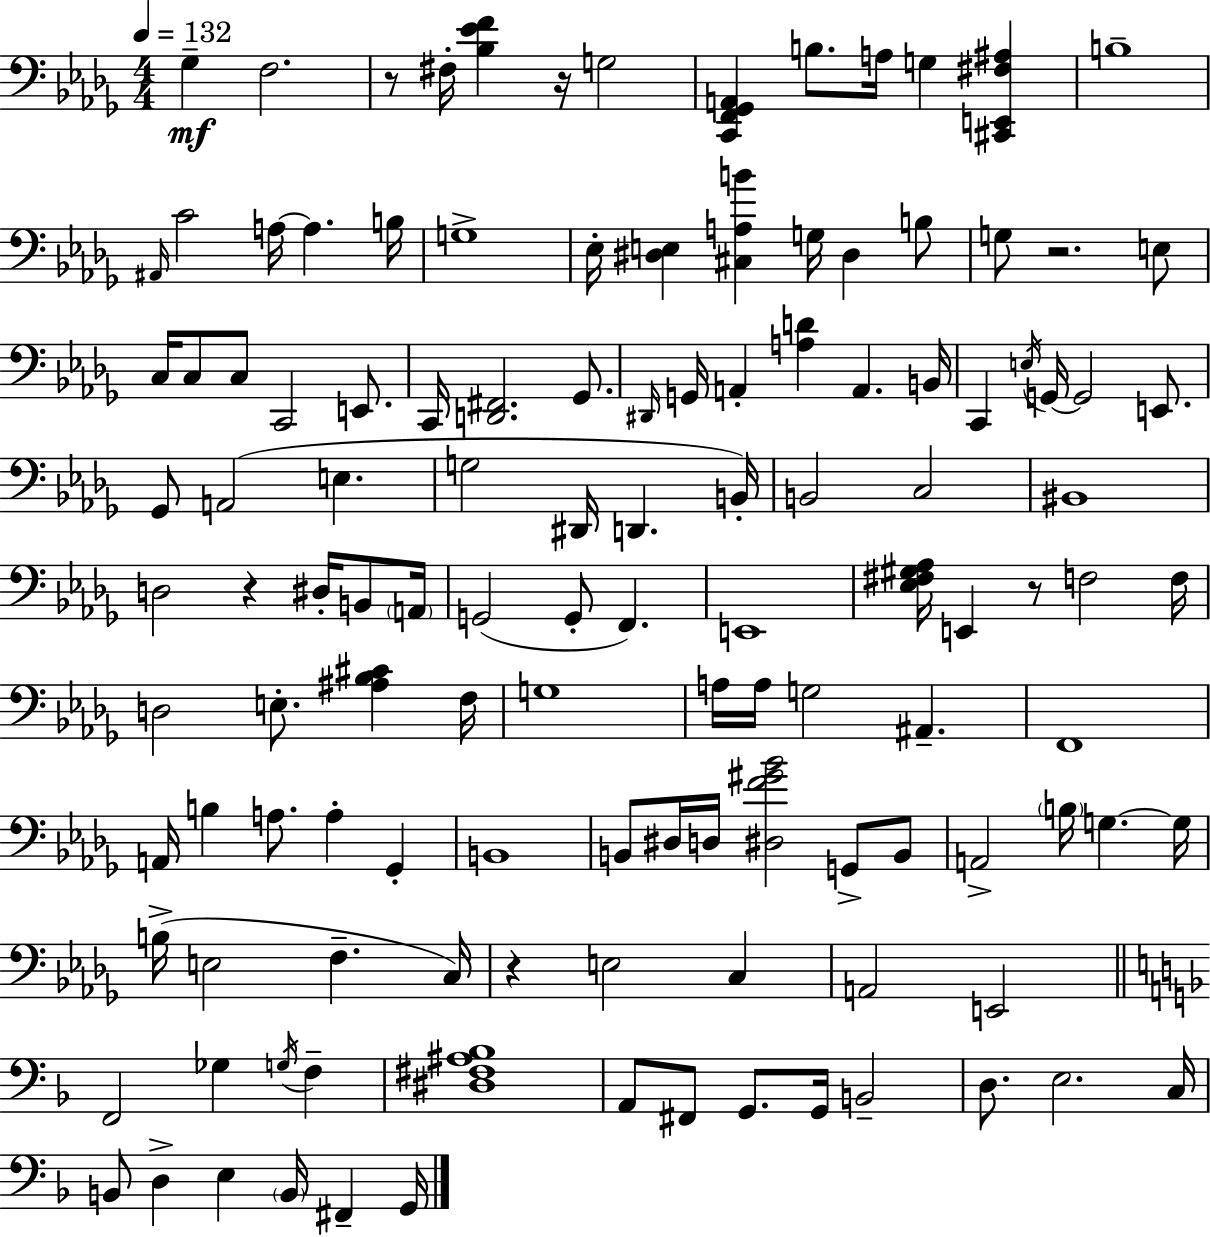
X:1
T:
M:4/4
L:1/8
Q:1/4=132
K:Bbm clef=bass
!mf!!tenuto!G,2 F,6 | z .^F,/2 [B,E=F]2 z/2 =G,4 | [C,,F,,G,,=A,,]2 =B,3/2 =A,/2 =G,2 [^C,,=E,,^F,^A,]2 | !tenuto!=B,8 |
{^A,,/2} C4 =A,/2- =A,3 =B,/2 | !accent!=G,8 | .E,/2 [^D,=E,]2 [^C,=A,=B]2 =G,/2 ^D,2 =B, | =G, z6 =E, |
C,/2 C, C, C,,4 =E,,3/2 | C,,/2 [=D,,^F,,]6 G,,3/2 | {^D,,/2} =G,,/2 .=A,,2 [=A,=D]2 =A,,3 =B,,/2 | C,,2 {/=E,/2} =G,,/2- =G,,4 =E,,3/2 |
G,, (=A,,4 =E,3 | =G,4 ^D,,/2 =D,,3 .=B,,/2) | =B,,4 C,4 | ^B,,8 |
=D,4 z2 .^D,/2 =B,, =A,,/2 | (=G,,4 .=G,, F,,3) | =E,,8 | [E,^F,^G,A,]/2 =E,,2 z =F,4 =F,/2 |
=D,4 .=E,3/2 [^A,B,^C]2 F,/2 | =G,8 | =A,/2 =A,/2 =G,4 !tenuto!^A,,3 | F,,8 |
=A,,/2 =B,2 =A,3/2 .=A,2 .G,,2 | =B,,8 | =B,, ^D,/2 =D,/2 [^D,F^G_B]4 !accent!=G,, =B,, | !accent!=A,,4 =B,/2 =G,3- =G,/2 |
(!accent!=B,/2 =E,4 !tenuto!F,3 C,/2) | z2 =E,4 C,2 | =A,,4 =E,,4 ||
K:Dm clef=bass
F,,4 _G,2 {/=G,/2} !tenuto!F,2 | [^D,^F,^A,B,]8 | A,, ^F,, G,,3/2 G,,/2 !tenuto!=B,,4 | D,3/2 E,6 C,/2 |
=B,, !accent!D,2 E,2 =B,,/2 !tenuto!^F,,2 G,,/2 |]